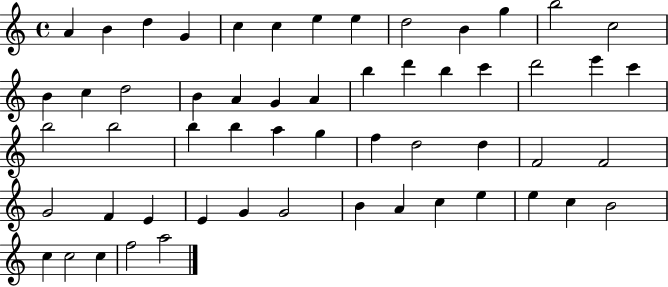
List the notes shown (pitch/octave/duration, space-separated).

A4/q B4/q D5/q G4/q C5/q C5/q E5/q E5/q D5/h B4/q G5/q B5/h C5/h B4/q C5/q D5/h B4/q A4/q G4/q A4/q B5/q D6/q B5/q C6/q D6/h E6/q C6/q B5/h B5/h B5/q B5/q A5/q G5/q F5/q D5/h D5/q F4/h F4/h G4/h F4/q E4/q E4/q G4/q G4/h B4/q A4/q C5/q E5/q E5/q C5/q B4/h C5/q C5/h C5/q F5/h A5/h